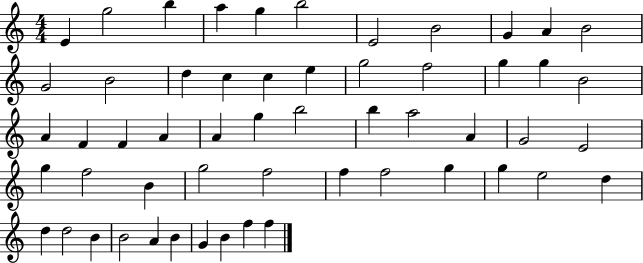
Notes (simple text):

E4/q G5/h B5/q A5/q G5/q B5/h E4/h B4/h G4/q A4/q B4/h G4/h B4/h D5/q C5/q C5/q E5/q G5/h F5/h G5/q G5/q B4/h A4/q F4/q F4/q A4/q A4/q G5/q B5/h B5/q A5/h A4/q G4/h E4/h G5/q F5/h B4/q G5/h F5/h F5/q F5/h G5/q G5/q E5/h D5/q D5/q D5/h B4/q B4/h A4/q B4/q G4/q B4/q F5/q F5/q